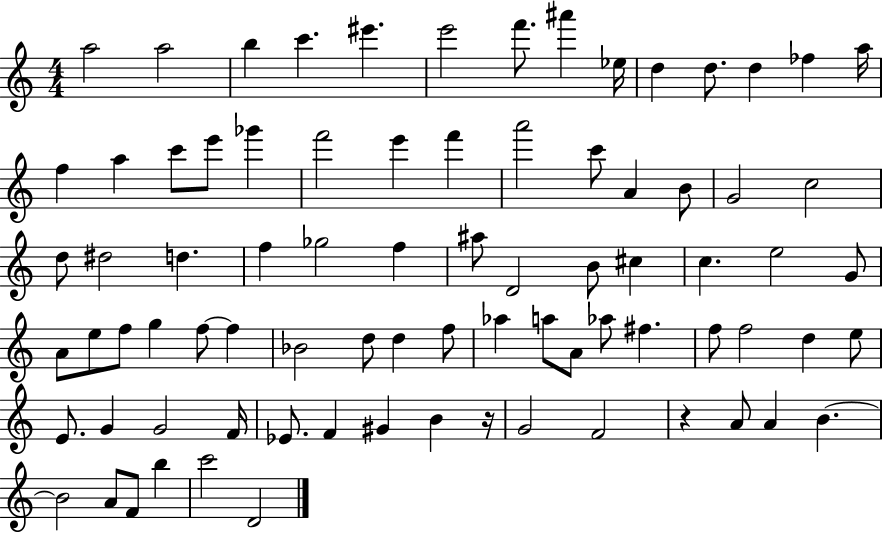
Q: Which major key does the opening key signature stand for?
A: C major